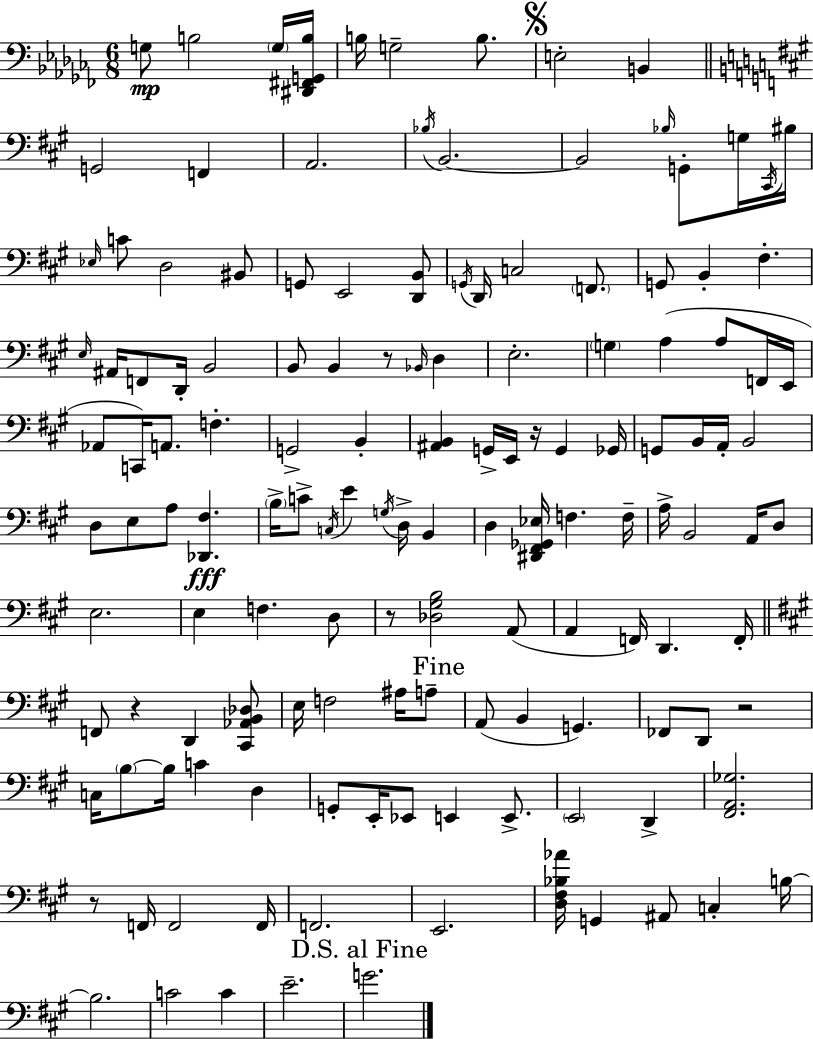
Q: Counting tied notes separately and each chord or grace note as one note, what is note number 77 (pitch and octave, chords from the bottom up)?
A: [D#2,F#2,Gb2,Eb3]